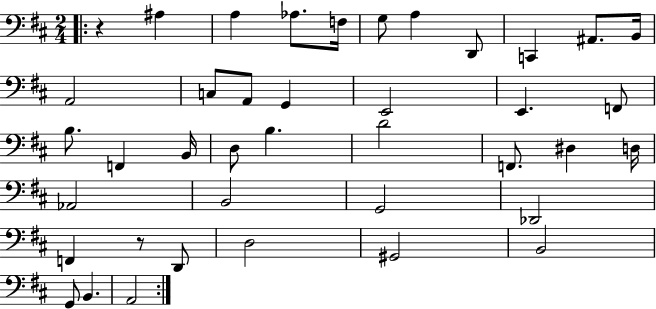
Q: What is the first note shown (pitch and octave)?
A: A#3